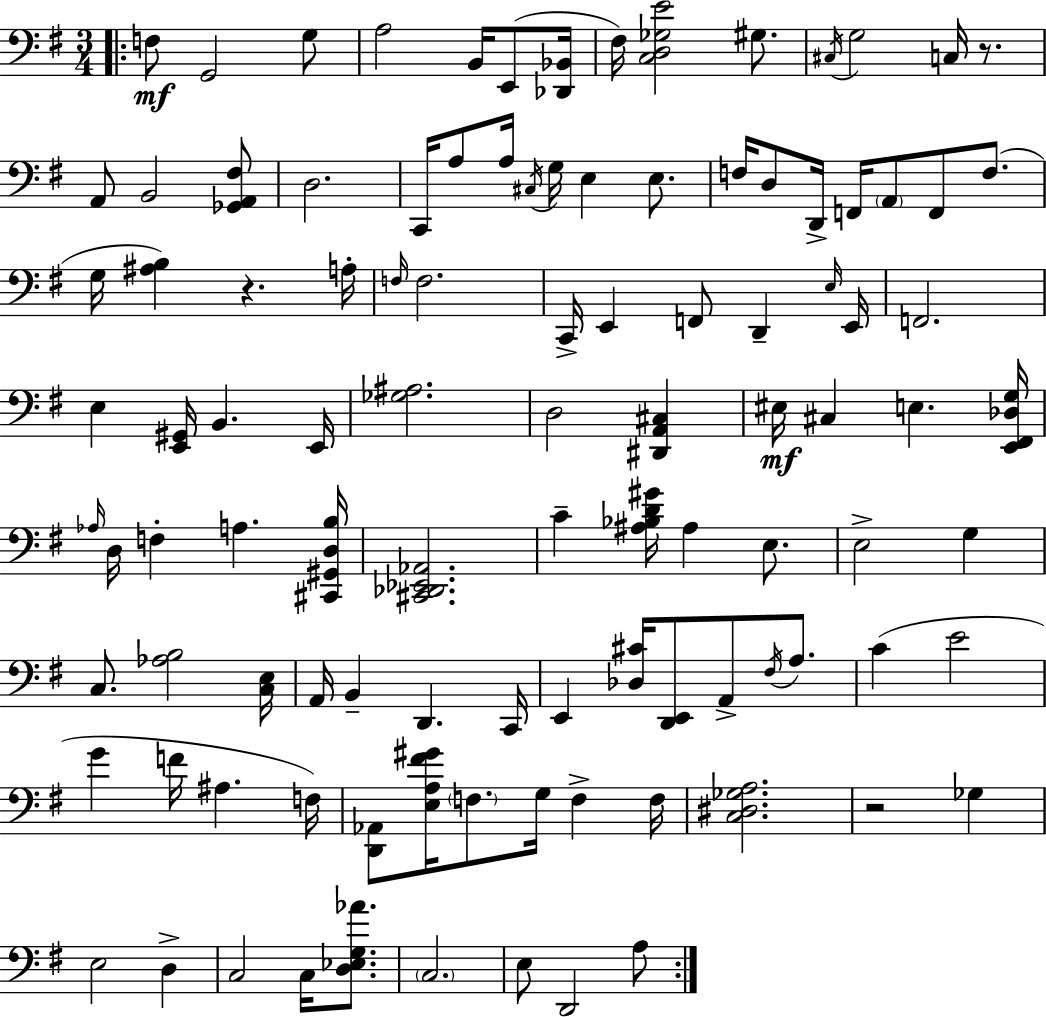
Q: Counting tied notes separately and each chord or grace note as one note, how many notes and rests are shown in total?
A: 105